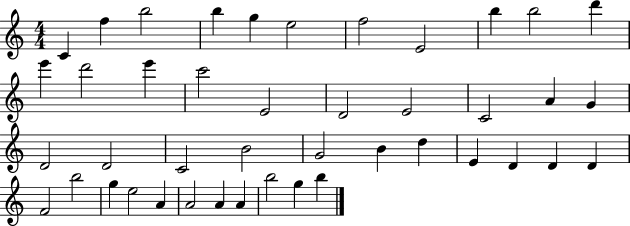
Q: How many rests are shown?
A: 0